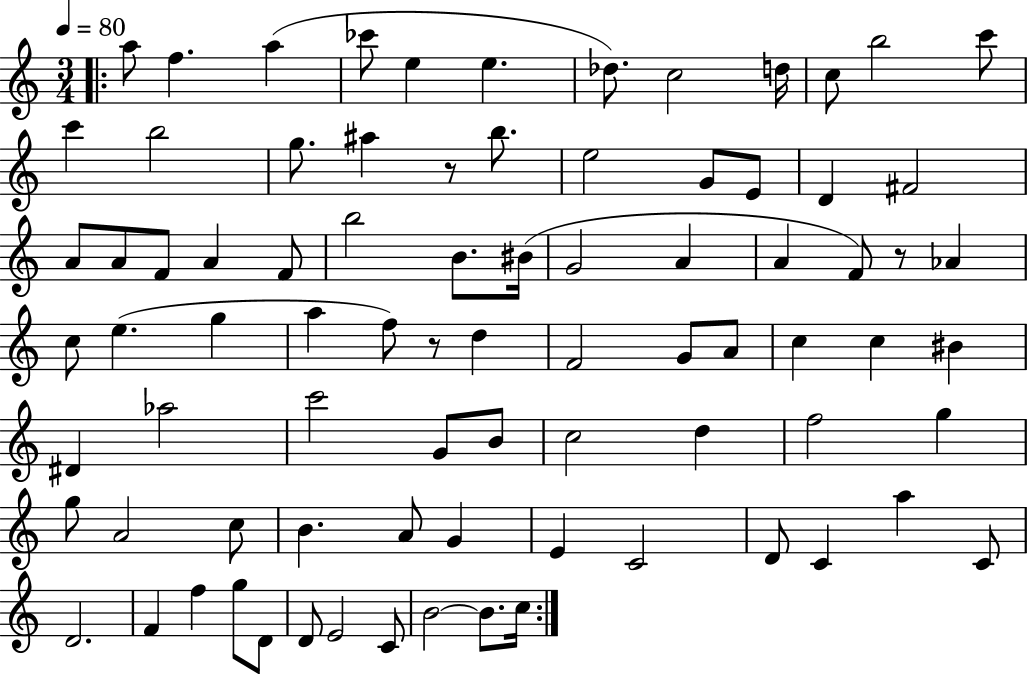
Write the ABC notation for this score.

X:1
T:
M:3/4
L:1/8
Q:1/4=80
K:C
|: a f3 (a2 | _c' e2 e3 | _d3/2) c4 =d/2 | c b4 c' |
c'2 b4 | g3/2 ^a2 z b3/2 | e4 G E | D2 ^F4 |
A A F A2 F | b4 B3/2 (^B/2 | G4 A2 | A2 F) z _A2 |
c (e3 g2 | a2 f) z d2 | F4 G A | c2 c2 ^B2 |
^D2 _a4 | c'4 G B | c4 d2 | f4 g2 |
g A4 c | B3 A G2 | E2 C4 | D C2 a2 C |
D6 | F2 f2 g D | D E4 C | B4- B3/2 c/2 :|